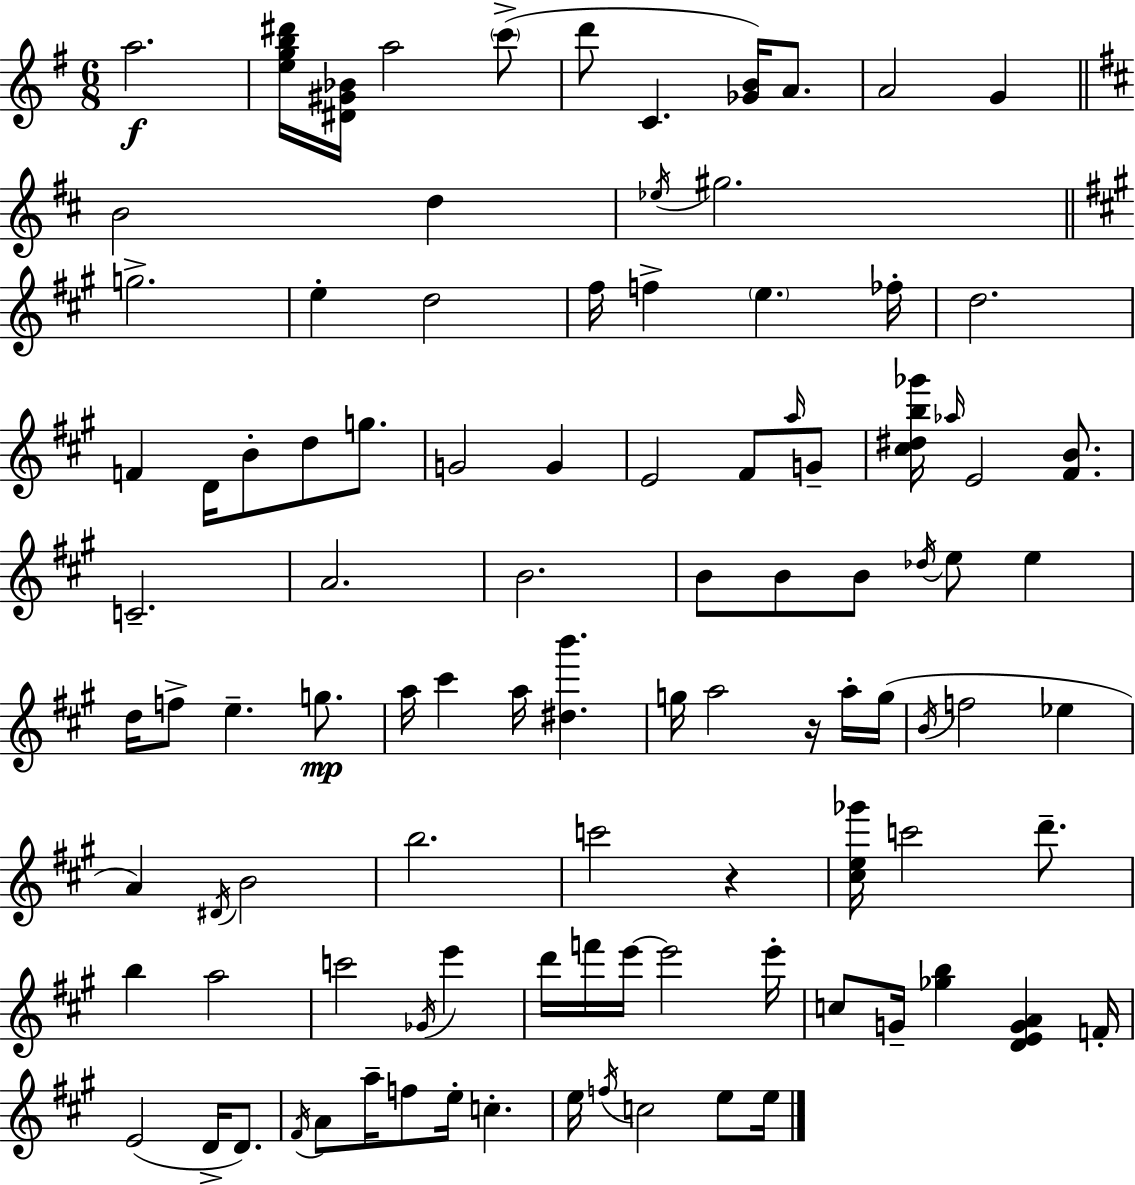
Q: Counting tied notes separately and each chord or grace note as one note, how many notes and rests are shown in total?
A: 101